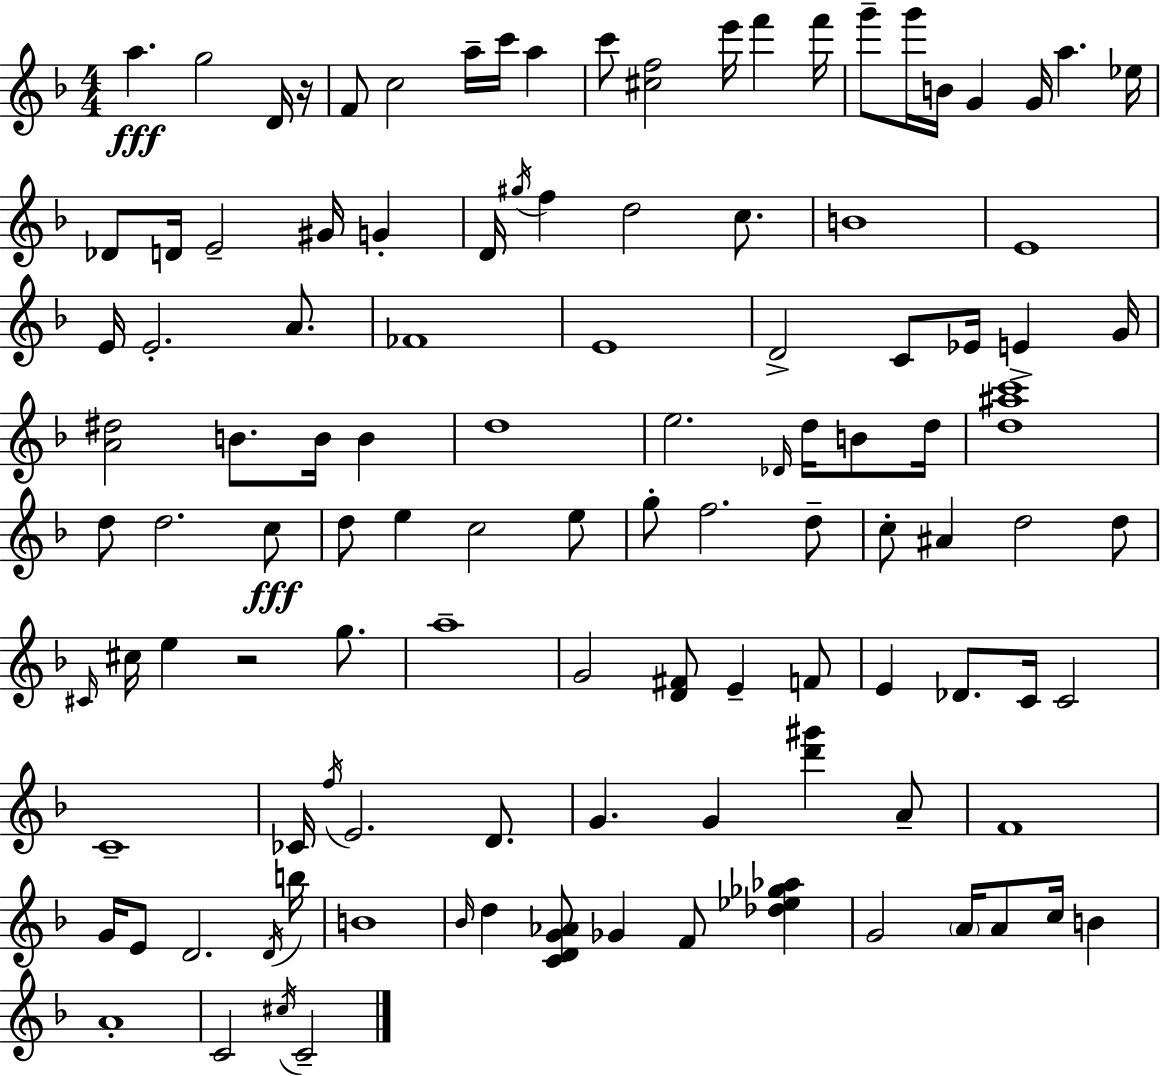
A5/q. G5/h D4/s R/s F4/e C5/h A5/s C6/s A5/q C6/e [C#5,F5]/h E6/s F6/q F6/s G6/e G6/s B4/s G4/q G4/s A5/q. Eb5/s Db4/e D4/s E4/h G#4/s G4/q D4/s {G#5/s} F5/q D5/h C5/e. B4/w E4/w E4/s E4/h. A4/e. Fb4/w E4/w D4/h C4/e Eb4/s E4/q G4/s [A4,D#5]/h B4/e. B4/s B4/q D5/w E5/h. {Db4/s} D5/s B4/e D5/s [D5,A#5,C6]/w D5/e D5/h. C5/e D5/e E5/q C5/h E5/e G5/e F5/h. D5/e C5/e A#4/q D5/h D5/e {C#4/s} C#5/s E5/q R/h G5/e. A5/w G4/h [D4,F#4]/e E4/q F4/e E4/q Db4/e. C4/s C4/h C4/w Cb4/s {F5/s} E4/h. D4/e. G4/q. G4/q [D6,G#6]/q A4/e F4/w G4/s E4/e D4/h. {D4/s} B5/s B4/w {Bb4/s} D5/q [C4,D4,G4,Ab4]/e Gb4/q F4/e [Db5,Eb5,Gb5,Ab5]/q G4/h A4/s A4/e C5/s B4/q A4/w C4/h {C#5/s} C4/h